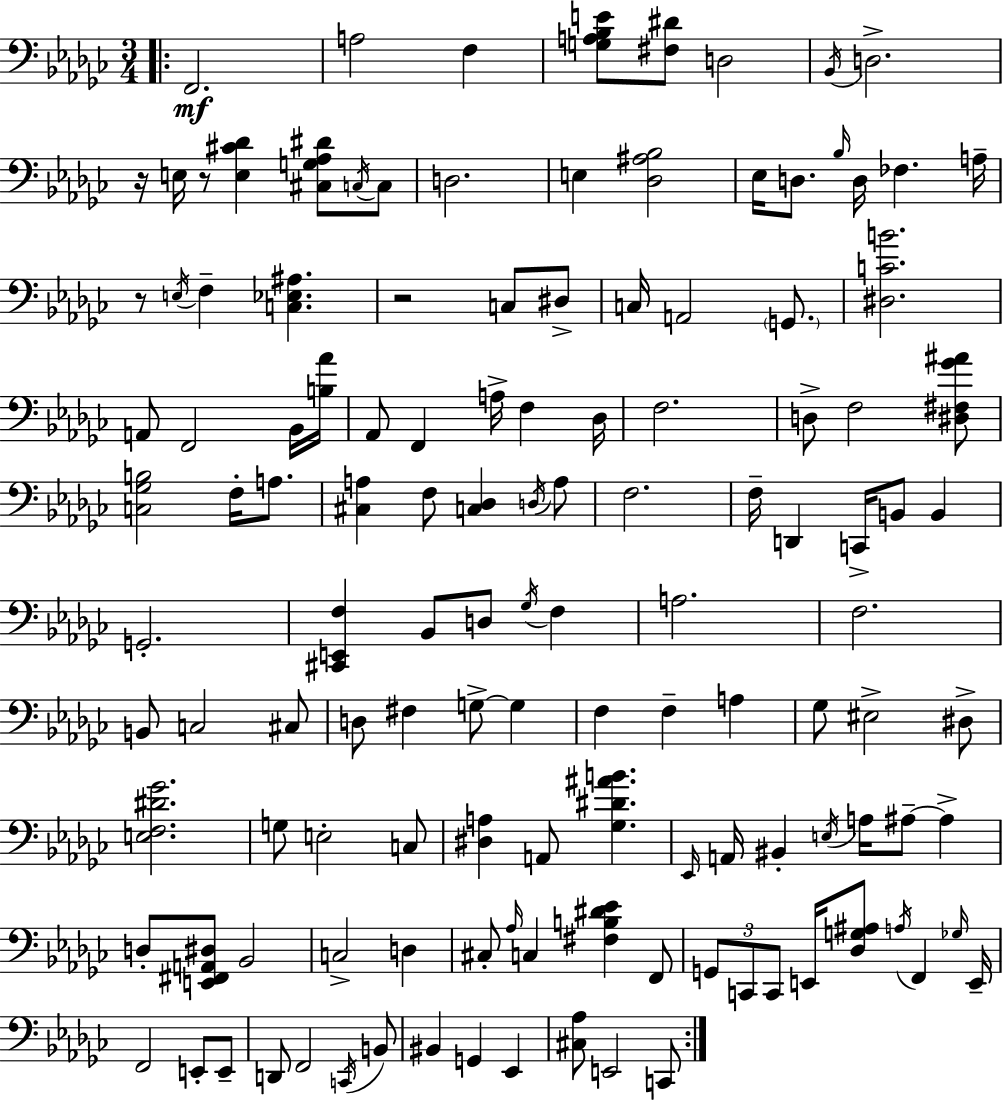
{
  \clef bass
  \numericTimeSignature
  \time 3/4
  \key ees \minor
  \repeat volta 2 { \bar ".|:" f,2.\mf | a2 f4 | <g a bes e'>8 <fis dis'>8 d2 | \acciaccatura { bes,16 } d2.-> | \break r16 e16 r8 <e cis' des'>4 <cis g aes dis'>8 \acciaccatura { c16 } c8 | d2. | e4 <des ais bes>2 | ees16 d8. \grace { bes16 } d16 fes4. a16-- | \break r8 \acciaccatura { e16 } f4-- <c ees ais>4. | r2 c8 dis8-> | c16 a,2 \parenthesize g,8. | <dis c' b'>2. | \break a,8 f,2 bes,16 <b aes'>16 | aes,8 f,4 a16-> f4 des16 | f2. | d8-> f2 <dis fis ges' ais'>8 | \break <c ges b>2 f16-. a8. | <cis a>4 f8 <c des>4 \acciaccatura { d16 } a8 | f2. | f16-- d,4 c,16-> b,8 b,4 | \break g,2.-. | <cis, e, f>4 bes,8 d8 \acciaccatura { ges16 } f4 | a2. | f2. | \break b,8 c2 cis8 | d8 fis4 g8->~ g4 | f4 f4-- a4 | ges8 eis2-> dis8-> | \break <e f dis' ges'>2. | g8 e2-. c8 | <dis a>4 a,8 <ges dis' ais' b'>4. | \grace { ees,16 } a,16 bis,4-. \acciaccatura { e16 } a16 ais8--~ ais4-> | \break d8-. <e, fis, a, dis>8 bes,2 | c2-> d4 | cis8-. \grace { aes16 } c4 <fis b dis' ees'>4 f,8 | \tuplet 3/2 { g,8 c,8 c,8 } e,16 <des g ais>8 \acciaccatura { a16 } f,4 \grace { ges16 } e,16-- | \break f,2 e,8-. e,8-- | d,8 f,2 \acciaccatura { c,16 } b,8 | bis,4 g,4 ees,4 | <cis aes>8 e,2 c,8 | \break }
}